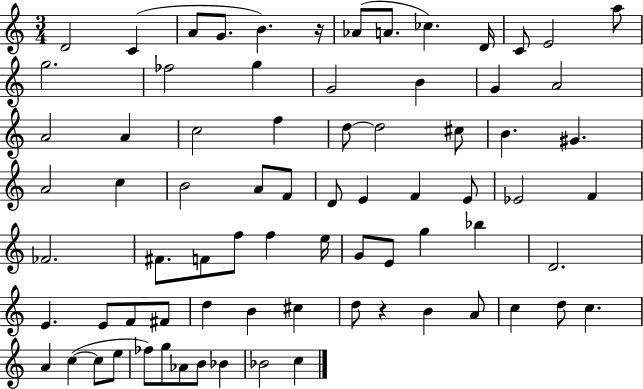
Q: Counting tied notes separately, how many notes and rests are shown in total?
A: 76